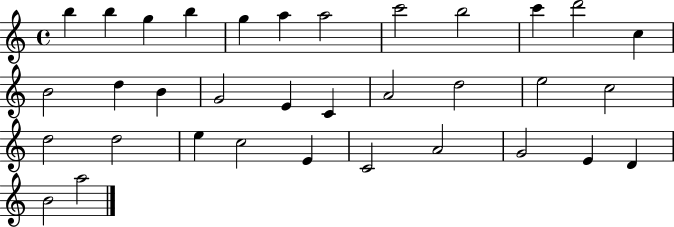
{
  \clef treble
  \time 4/4
  \defaultTimeSignature
  \key c \major
  b''4 b''4 g''4 b''4 | g''4 a''4 a''2 | c'''2 b''2 | c'''4 d'''2 c''4 | \break b'2 d''4 b'4 | g'2 e'4 c'4 | a'2 d''2 | e''2 c''2 | \break d''2 d''2 | e''4 c''2 e'4 | c'2 a'2 | g'2 e'4 d'4 | \break b'2 a''2 | \bar "|."
}